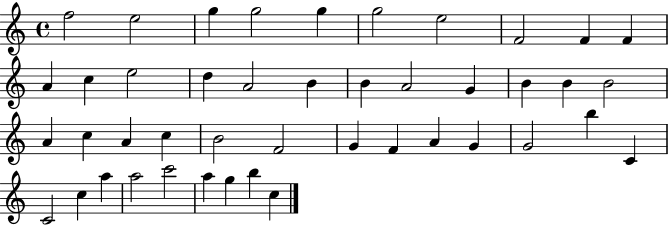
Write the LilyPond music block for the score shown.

{
  \clef treble
  \time 4/4
  \defaultTimeSignature
  \key c \major
  f''2 e''2 | g''4 g''2 g''4 | g''2 e''2 | f'2 f'4 f'4 | \break a'4 c''4 e''2 | d''4 a'2 b'4 | b'4 a'2 g'4 | b'4 b'4 b'2 | \break a'4 c''4 a'4 c''4 | b'2 f'2 | g'4 f'4 a'4 g'4 | g'2 b''4 c'4 | \break c'2 c''4 a''4 | a''2 c'''2 | a''4 g''4 b''4 c''4 | \bar "|."
}